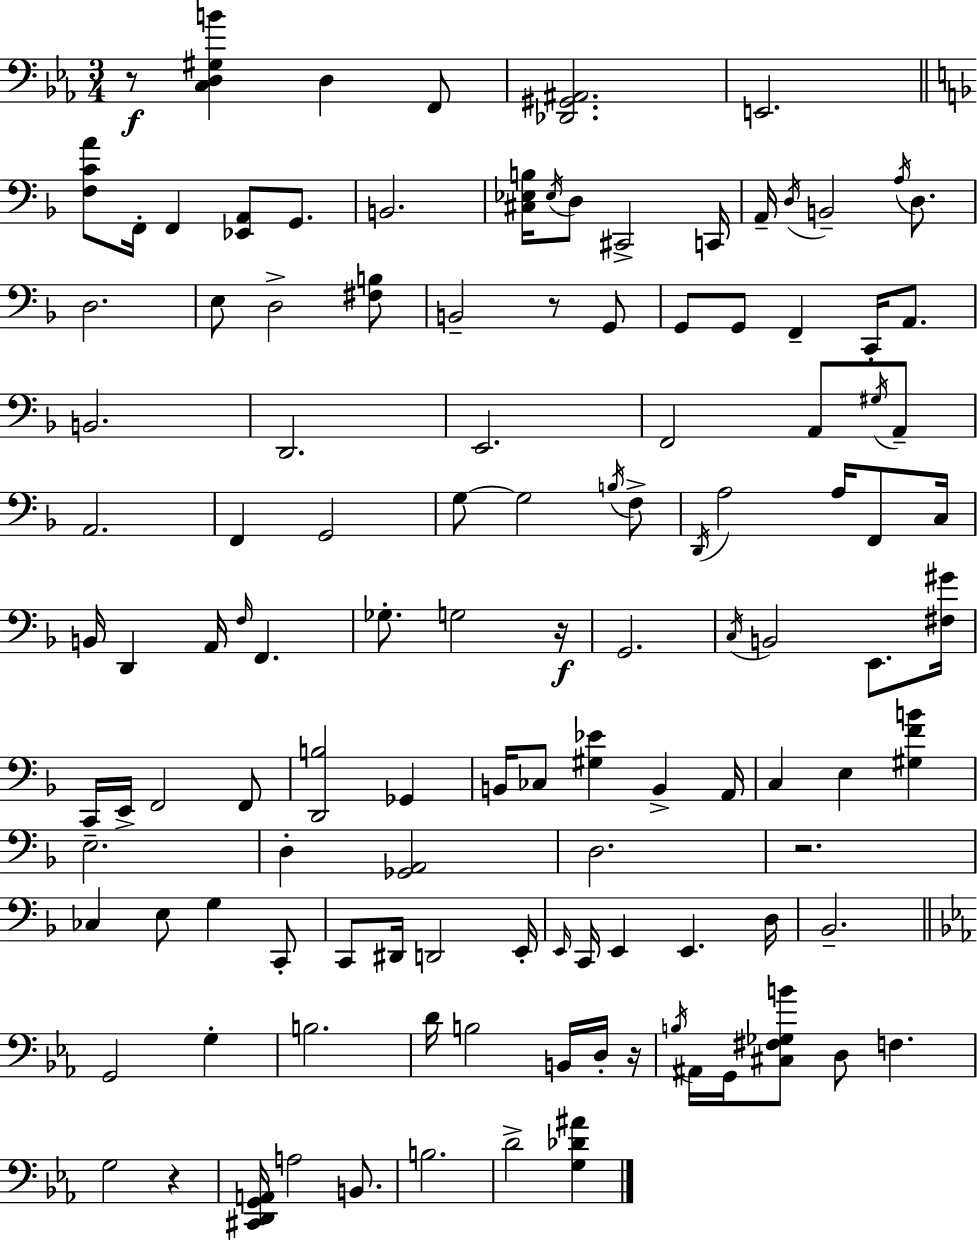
X:1
T:
M:3/4
L:1/8
K:Eb clef=bass
!f!z [C,D,^G,=B]2 D,2 F,, | [_D,,^G,,^A,,]6 | =E,,6 ||
K:Dm clef=bass
[F,CA] .F,,/2 F,,2 [_E,,A,,] G,,3/2 | =B,,6 | [^C,_E,=B,]/2 {/_E,/2} D, !accent!^C,,4 =C,,/2 | !tenuto!A,,/2 {/D,/2} !tenuto!=B,,4 {/A,/2} D,3/2 |
D,6 | E, !accent!D,4 [^F,=B,] | !tenuto!=B,,4 z G,, | G,, G,, !tenuto!F,,2 .C,,/2 A,,3/2 |
=B,,6 | D,,6 | E,,6 | F,,4 A,, {/^G,/2} !tenuto!A,, |
A,,6 | F,,2 G,,4 | G,- G,4 {/=B,/2} !accent!F, | {/D,,/2} A,4 A,/2 F,, C,/2 |
=B,,/2 D,,2 A,,/2 {F,/2} F,,3 | ._G,3/2 =G,4 !f!z/2 | G,,6 | {/C,/2} =B,,4 E,,3/2 [^F,^G]/2 |
C,,/2 !accent!E,,/2 F,,4 F,, | [D,,=B,]4 _G,,2 | =B,,/2 _C, [^G,_E]2 !accent!=B,,2 A,,/2 | C,2 E,2 [^G,F=B]2 |
!tenuto!E,6 | .D,2 [_G,,A,,]4 | D,6 | z6 |
_C,2 E, G,2 .=C,, | C,, ^D,,/2 =D,,4 .E,,/2 | {E,,/2} C,,/2 E,,2 E,,3 D,/2 | !tenuto!B,,6 ||
K:Eb clef=bass
G,,4 .G,2 | =B,6 | D/2 =B,4 =B,,/2 .D,/2 z/2 | {/=B,/2} ^A,,/2 G,,/2 [^C,^F,_G,=B] D, =F,3 |
G,4 z2 | [^C,,D,,G,,=A,,]/2 =A,4 =B,,3/2 | =B,6 | !accent!D4 [G,_D^A]2 |]